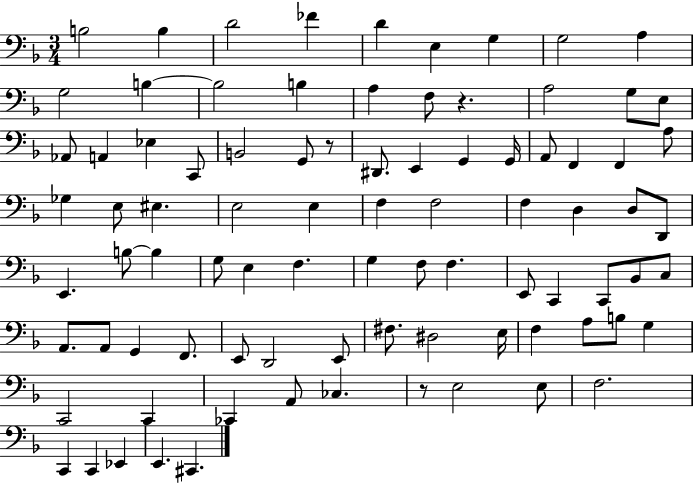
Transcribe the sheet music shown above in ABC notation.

X:1
T:
M:3/4
L:1/8
K:F clef=bass
=B,4 =B,2 | D4 _F2 | D2 E,2 G,2 | G,4 A,2 |
G,4 =B,2- | =B,4 =B,2 | A,2 F, z3 | A,4 G, E, |
_A,, =A,,2 _E,2 C,, | =B,,4 G,, z | ^D,,3/2 E,,2 G,,2 G,,/2 | A,, F,,2 F,,2 A, |
_G,2 E, ^E,3 | E,4 E,2 | F,2 F,4 | F,2 D,2 D, D,, |
E,,3 =B,- =B,2 | G, E,2 F,3 | G,2 F, F,3 | E,, C,,2 C,, B,, C, |
A,,3/2 A,, G,,2 F,,3/2 | E,, D,,4 E,, | ^F,3/2 ^D,4 E,/2 | F,2 A, =B, G,2 |
C,,4 C,,2 | _C,,2 A,, _C,3 | z E,4 E, | F,6 |
C,,2 C,,2 _E,,2 | E,,3 ^C,,3 |]